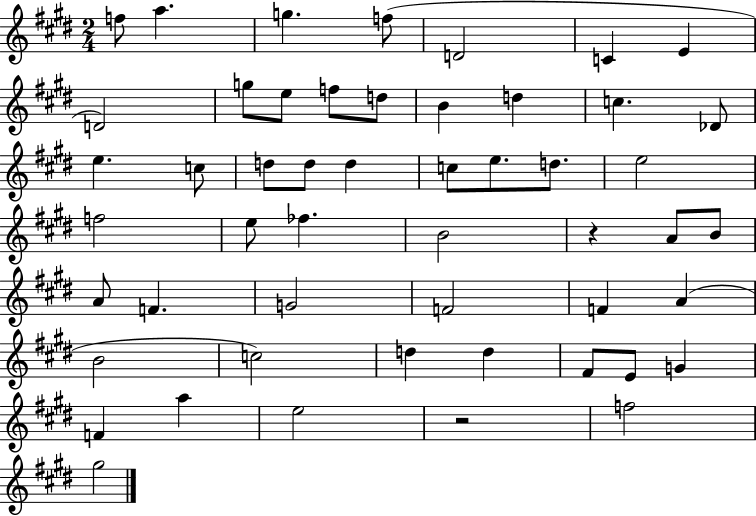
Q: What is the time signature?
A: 2/4